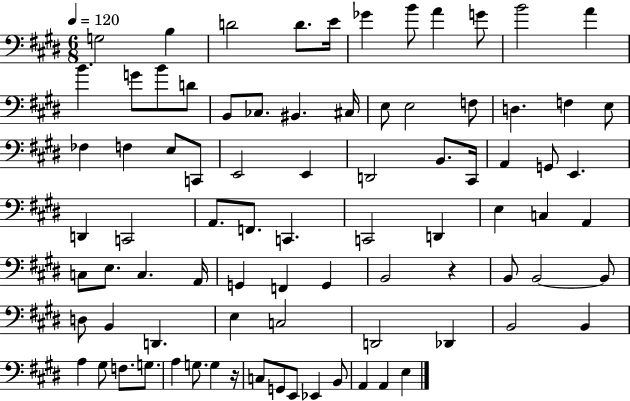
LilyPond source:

{
  \clef bass
  \numericTimeSignature
  \time 6/8
  \key e \major
  \tempo 4 = 120
  g2 b4 | d'2 d'8. e'16 | ges'4 b'8 a'4 g'8 | b'2 a'4 | \break b'4. g'8 b'8 d'8 | b,8 ces8. bis,4. cis16 | e8 e2 f8 | d4. f4 e8 | \break fes4 f4 e8 c,8 | e,2 e,4 | d,2 b,8. cis,16 | a,4 g,8 e,4. | \break d,4 c,2 | a,8. f,8. c,4. | c,2 d,4 | e4 c4 a,4 | \break c8 e8. c4. a,16 | g,4 f,4 g,4 | b,2 r4 | b,8 b,2~ b,8 | \break d8 b,4 d,4. | e4 c2 | d,2 des,4 | b,2 b,4 | \break a4 gis8 f8. g8. | a4 g8. g4 r16 | c8 g,8 e,8 ees,4 b,8 | a,4 a,4 e4 | \break \bar "|."
}